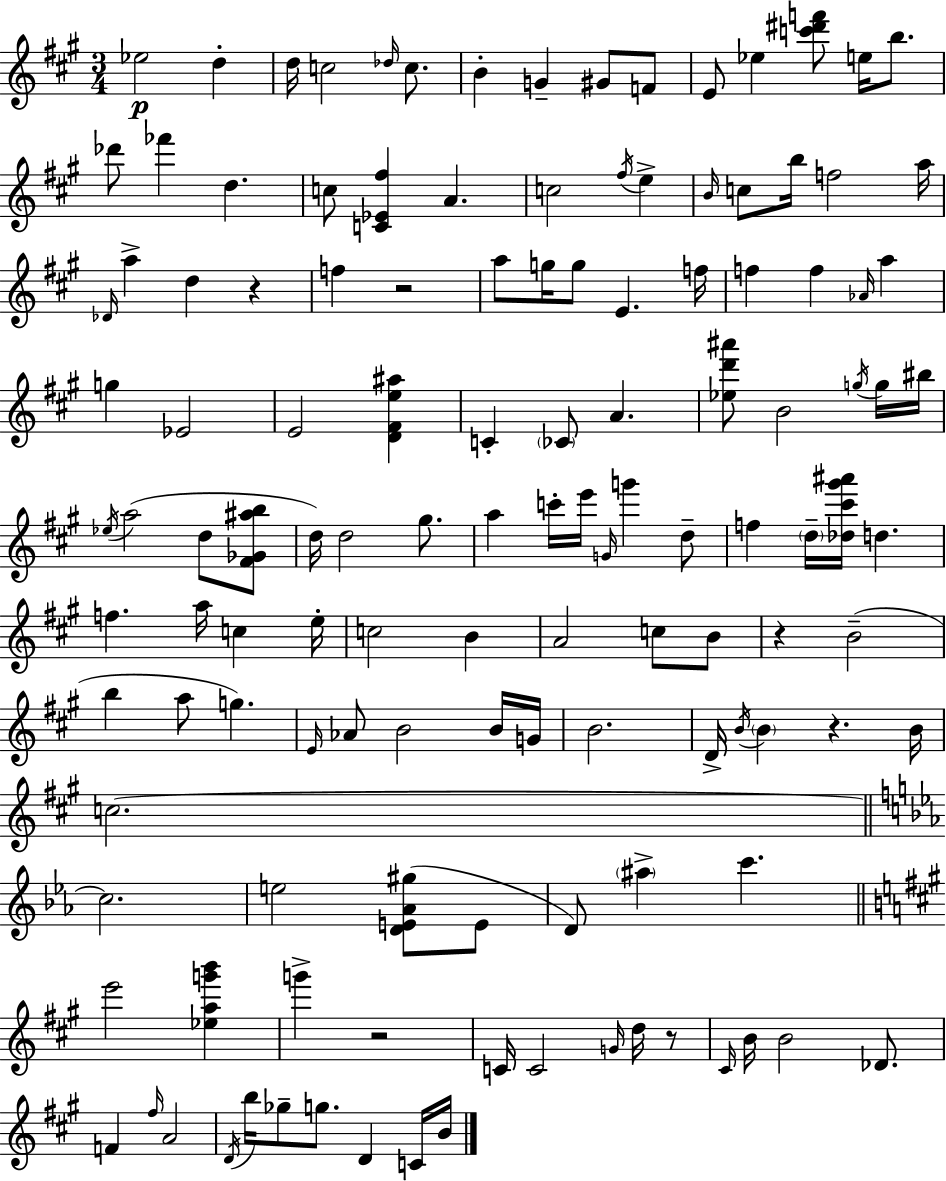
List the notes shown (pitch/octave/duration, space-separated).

Eb5/h D5/q D5/s C5/h {Db5/s} C5/e. B4/q G4/q G#4/e F4/e E4/e Eb5/q [C6,D#6,F6]/e E5/s B5/e. Db6/e Fb6/q D5/q. C5/e [C4,Eb4,F#5]/q A4/q. C5/h {F#5/s} E5/q {B4/s} C5/e B5/s F5/h A5/s {Db4/s} A5/q D5/q R/q F5/q R/h A5/e G5/s G5/e E4/q. F5/s F5/q F5/q {Ab4/s} A5/q G5/q Eb4/h E4/h [D4,F#4,E5,A#5]/q C4/q Cb4/e A4/q. [Eb5,D6,A#6]/e B4/h {G5/s} G5/s B#5/s {Eb5/s} A5/h D5/e [F#4,Gb4,A#5,B5]/e D5/s D5/h G#5/e. A5/q C6/s E6/s {G4/s} G6/q D5/e F5/q D5/s [Db5,C#6,G#6,A#6]/s D5/q. F5/q. A5/s C5/q E5/s C5/h B4/q A4/h C5/e B4/e R/q B4/h B5/q A5/e G5/q. {E4/s} Ab4/e B4/h B4/s G4/s B4/h. D4/s {B4/s} B4/q R/q. B4/s C5/h. C5/h. E5/h [D4,E4,Ab4,G#5]/e E4/e D4/e A#5/q C6/q. E6/h [Eb5,A5,G6,B6]/q G6/q R/h C4/s C4/h {G4/s} D5/s R/e {C#4/s} B4/s B4/h Db4/e. F4/q {F#5/s} A4/h {D4/s} B5/s Gb5/e G5/e. D4/q C4/s B4/s